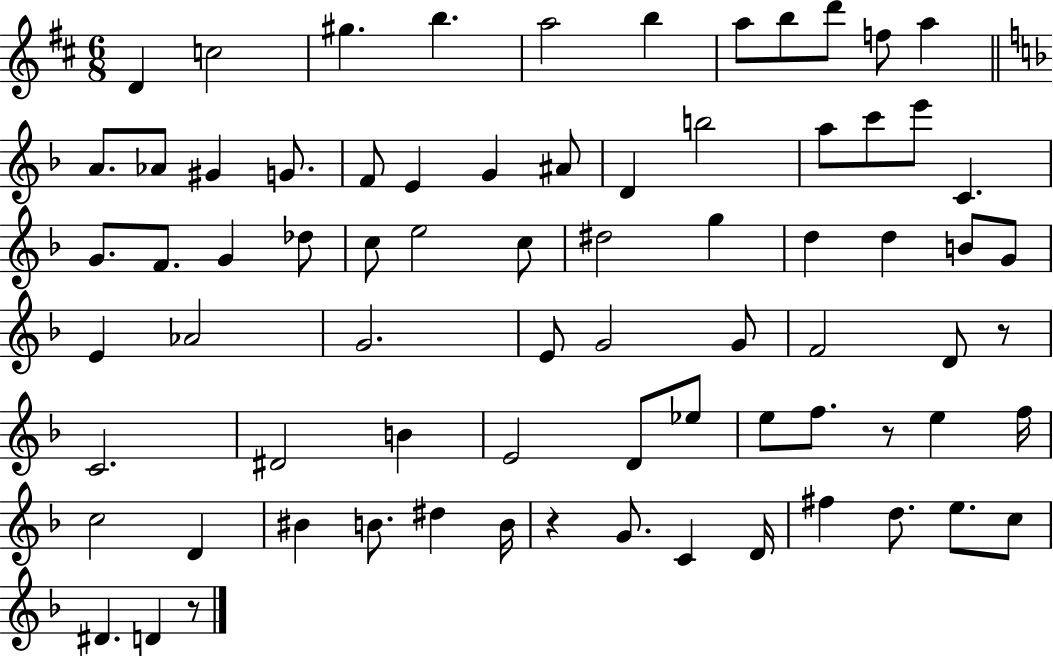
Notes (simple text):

D4/q C5/h G#5/q. B5/q. A5/h B5/q A5/e B5/e D6/e F5/e A5/q A4/e. Ab4/e G#4/q G4/e. F4/e E4/q G4/q A#4/e D4/q B5/h A5/e C6/e E6/e C4/q. G4/e. F4/e. G4/q Db5/e C5/e E5/h C5/e D#5/h G5/q D5/q D5/q B4/e G4/e E4/q Ab4/h G4/h. E4/e G4/h G4/e F4/h D4/e R/e C4/h. D#4/h B4/q E4/h D4/e Eb5/e E5/e F5/e. R/e E5/q F5/s C5/h D4/q B#4/q B4/e. D#5/q B4/s R/q G4/e. C4/q D4/s F#5/q D5/e. E5/e. C5/e D#4/q. D4/q R/e